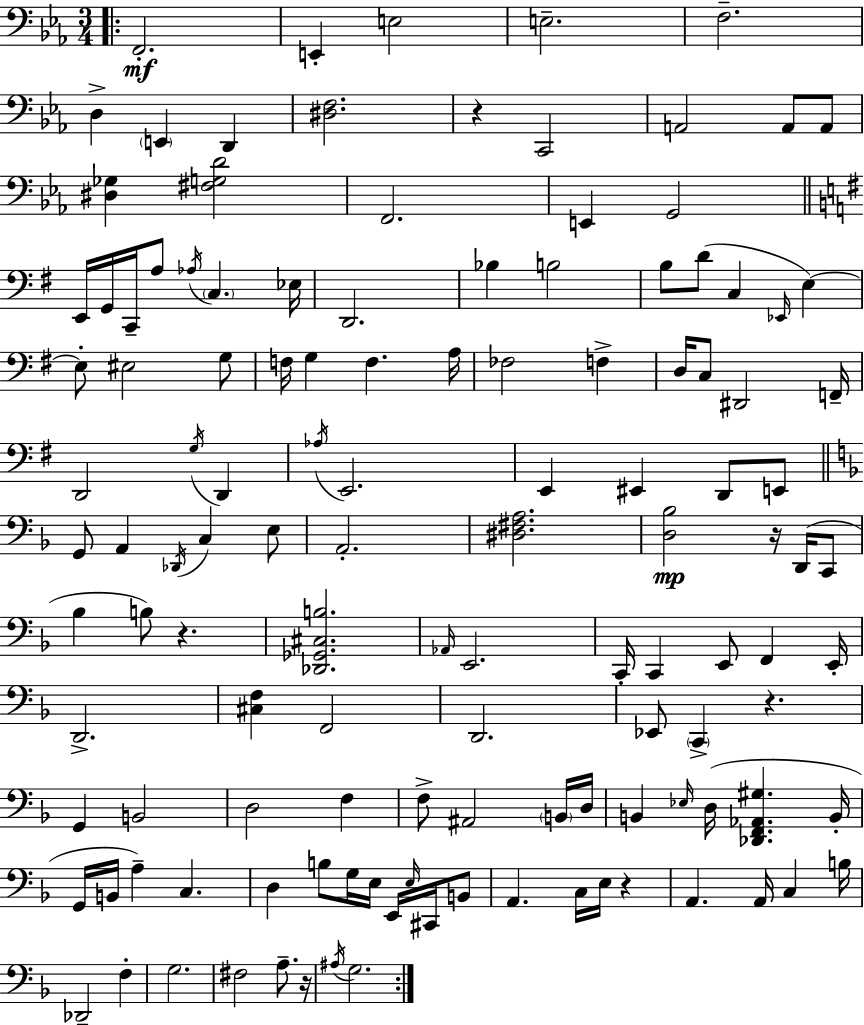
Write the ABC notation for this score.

X:1
T:
M:3/4
L:1/8
K:Eb clef=bass
|: !mf!.F,,6 | .=E,,2 =E,4 | !tenuto!=E,6 | !tenuto!F,6 |
!accent!D,2 =E,,2 D,,2 | [^D,F,]6 | z2 C,,4 | =A,,4 =A,, =A,, |
[^D,_G,]2 [^F,=G,=D]4 | F,,6 | =E,,2 G,,4 ||
K:G clef=bass
E,,/2 G,,/2 !tenuto!C,,/2 A, {/_A,/2} C,3 _E,/2 | D,,6 | _B,2 =B,4 | B, (D C,2 {_E,,/2} =E,2-) |
.E, ^E,4 G, | =F,/2 G,2 =F,3 A,/2 | _F,4 !accent!=F,2 | D,/2 C, ^D,,4 !tenuto!=F,,/2 |
D,,4 {/G,/2} D,,2 | {/_A,/2} E,,6 | E,,2 ^E,,2 D,, =E,, ||
K:F clef=bass
G,, A,,2 {/_D,,/2} C,2 E, | .A,,6 | [^D,^F,A,]6 | !mp![D,B,]4 z/2 (D,,/2 C,, |
B,2 =B,) z3 | [_D,,_G,,^C,=B,]6 | {_A,,/2} E,,6 | .C,,/2 C,,2 E,, F,,2 .E,,/2 |
!accent!D,,6 | [^C,F,]2 F,,4 | D,,6 | _E,, !accent!C,,2 z3 |
G,,2 =B,,4 | D,4 F,2 | !accent!F, ^A,,4 =B,,/2 D,/2 | =B,,2 {_E,/2} (D,/2 [_D,,F,,_A,,^G,]3 .=B,,/2 |
G,,/2 =B,,/2 !tenuto!A,2) C,3 | D,2 =B, G,/2 E,/2 E,,/2 {E,/2} ^C,,/2 =B,, | A,,3 C,/2 E,/2 z2 | A,,3 A,,/2 C,2 =B,/2 |
!tenuto!_D,,4 .F,2 | G,6 | ^F,4 !tenuto!A,3/2 z/2 | {/^A,/2} G,6 :|